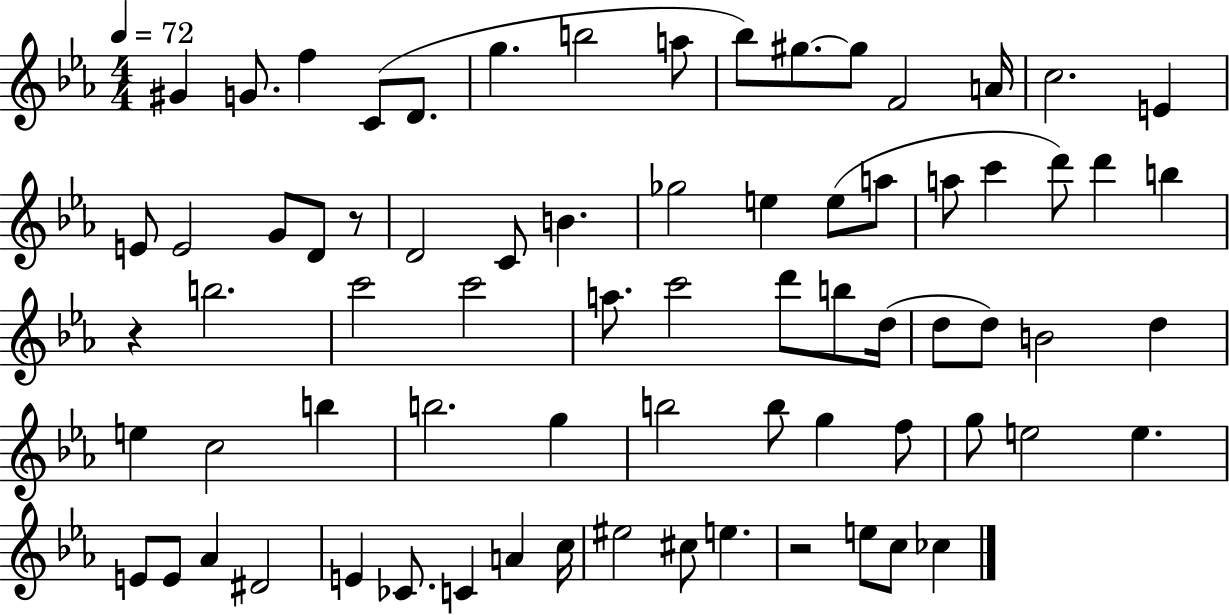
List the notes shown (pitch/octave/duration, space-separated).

G#4/q G4/e. F5/q C4/e D4/e. G5/q. B5/h A5/e Bb5/e G#5/e. G#5/e F4/h A4/s C5/h. E4/q E4/e E4/h G4/e D4/e R/e D4/h C4/e B4/q. Gb5/h E5/q E5/e A5/e A5/e C6/q D6/e D6/q B5/q R/q B5/h. C6/h C6/h A5/e. C6/h D6/e B5/e D5/s D5/e D5/e B4/h D5/q E5/q C5/h B5/q B5/h. G5/q B5/h B5/e G5/q F5/e G5/e E5/h E5/q. E4/e E4/e Ab4/q D#4/h E4/q Cb4/e. C4/q A4/q C5/s E#5/h C#5/e E5/q. R/h E5/e C5/e Cb5/q